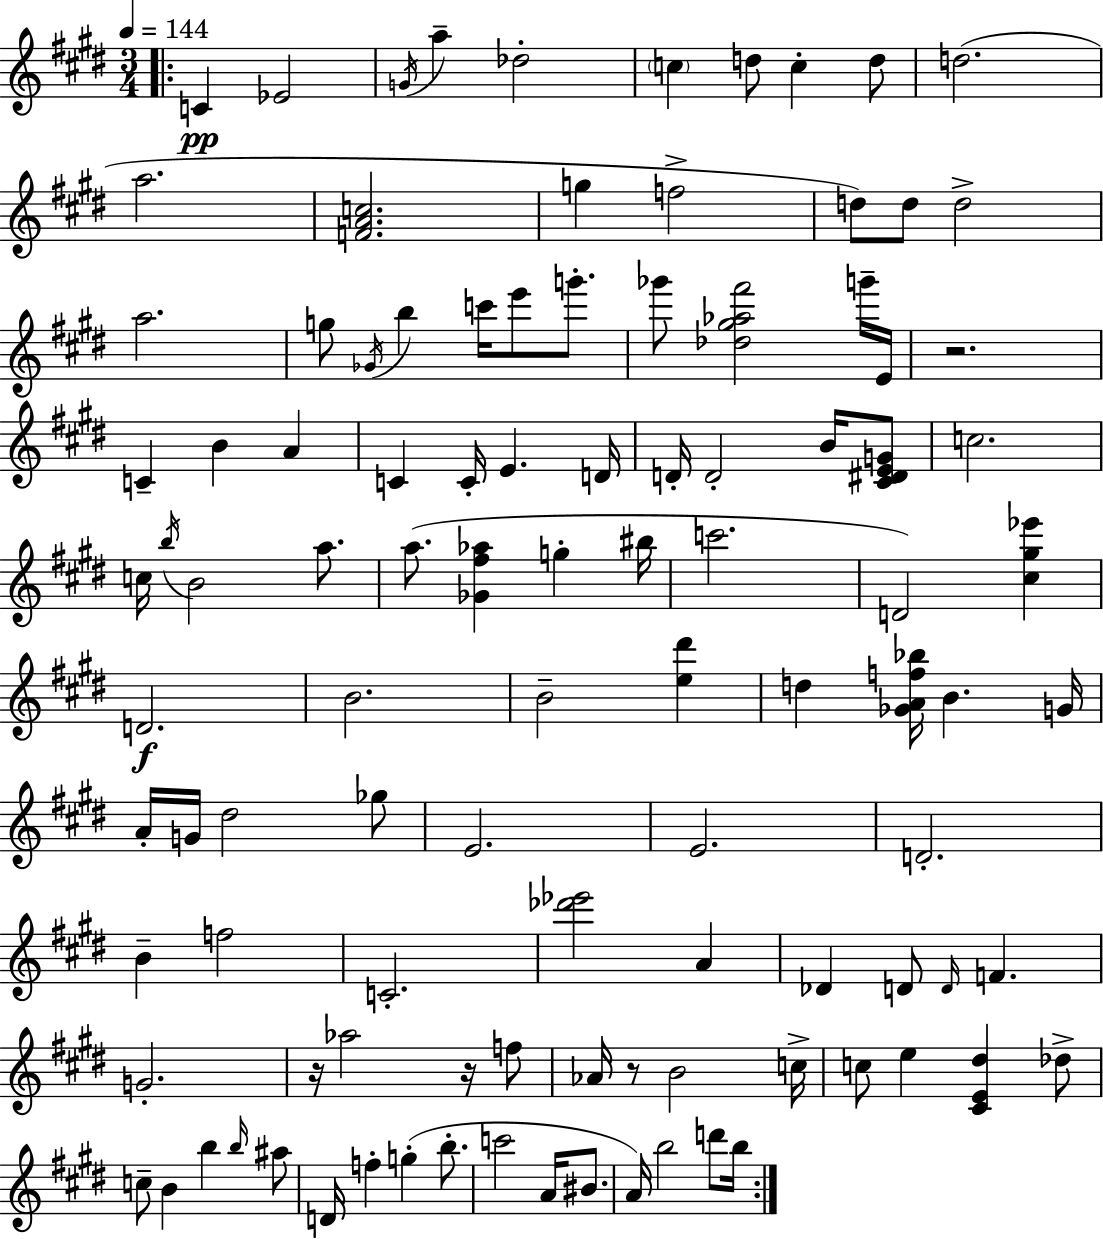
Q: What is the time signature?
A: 3/4